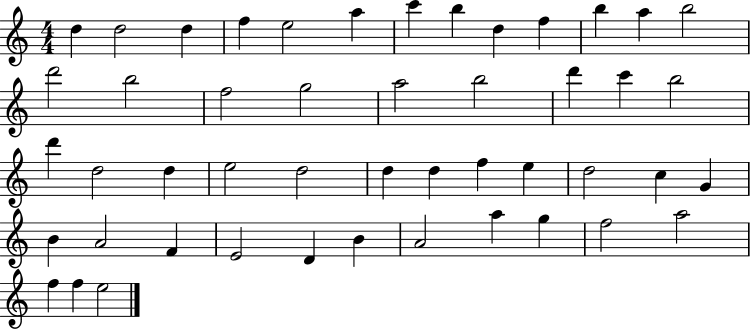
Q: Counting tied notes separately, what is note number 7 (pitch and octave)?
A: C6